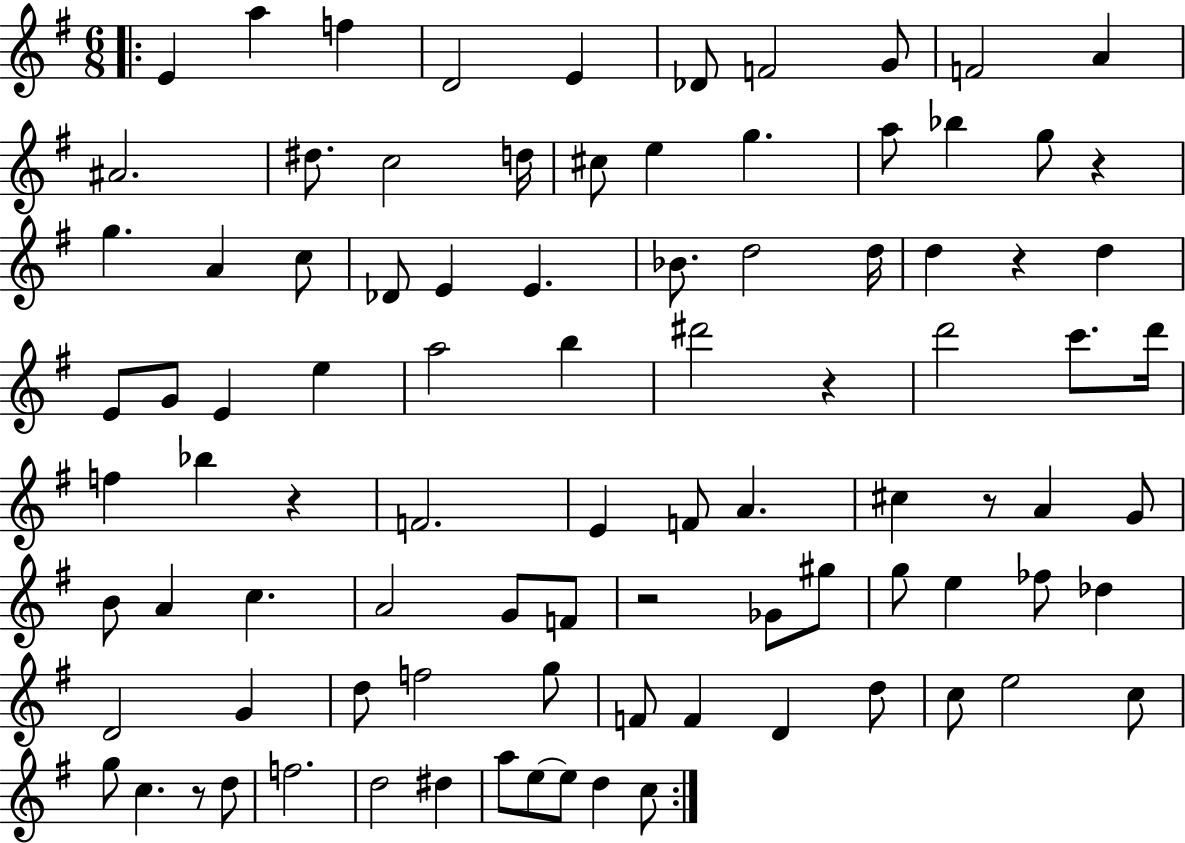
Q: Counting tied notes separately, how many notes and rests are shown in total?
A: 92